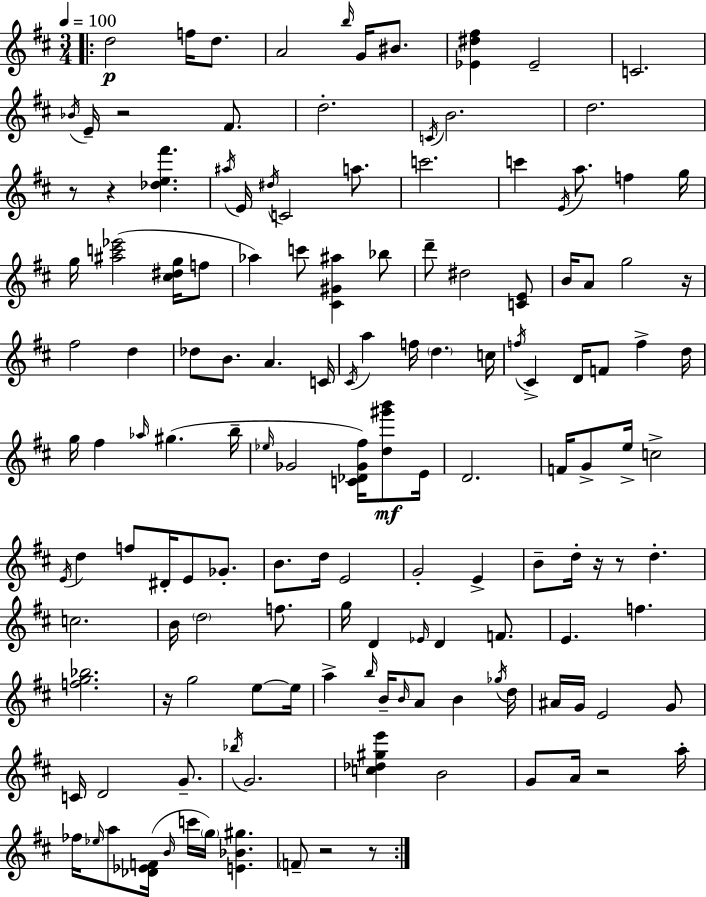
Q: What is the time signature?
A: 3/4